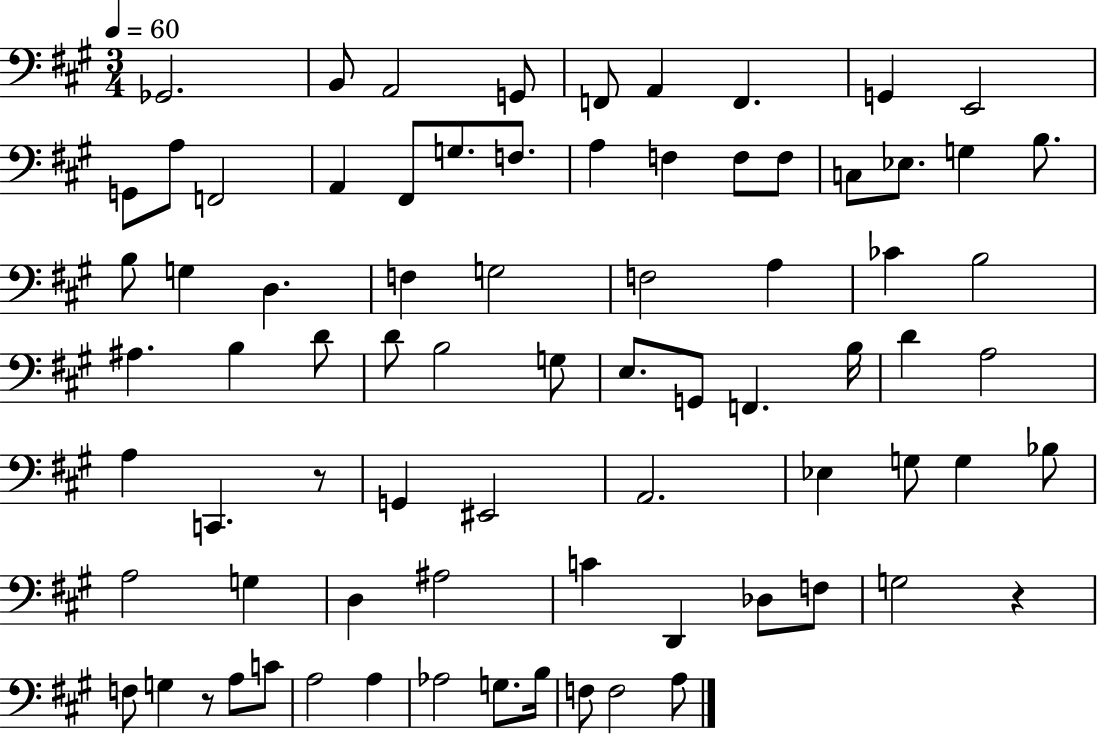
Gb2/h. B2/e A2/h G2/e F2/e A2/q F2/q. G2/q E2/h G2/e A3/e F2/h A2/q F#2/e G3/e. F3/e. A3/q F3/q F3/e F3/e C3/e Eb3/e. G3/q B3/e. B3/e G3/q D3/q. F3/q G3/h F3/h A3/q Cb4/q B3/h A#3/q. B3/q D4/e D4/e B3/h G3/e E3/e. G2/e F2/q. B3/s D4/q A3/h A3/q C2/q. R/e G2/q E#2/h A2/h. Eb3/q G3/e G3/q Bb3/e A3/h G3/q D3/q A#3/h C4/q D2/q Db3/e F3/e G3/h R/q F3/e G3/q R/e A3/e C4/e A3/h A3/q Ab3/h G3/e. B3/s F3/e F3/h A3/e